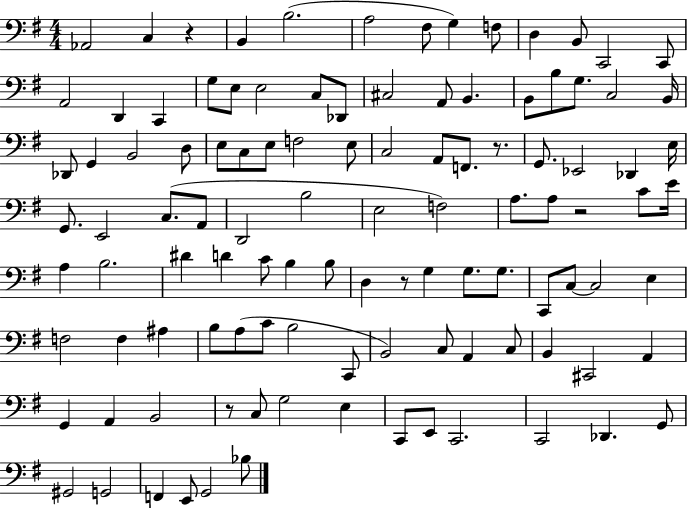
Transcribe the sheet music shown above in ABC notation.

X:1
T:
M:4/4
L:1/8
K:G clef=bass
_A,,4 C,2 z2 | B,,2 (B,6 | A,4 F, G,2) =F, | D,2 B,, C,,4 C,, |
A,,4 D,,2 C,,2 | G, E, E,4 C, _D,, | ^C,4 A,, B,,3 | B,, B, G,3/2 C,4 B,,/2 |
_D,, G,,2 B,,4 =D, | E, C, E, =F,4 E, | C,4 A,, =F,,3/2 z3/2 | G,,3/2 _E,,4 _D,,2 =E,/2 |
G,,3/2 E,,4 (C,3/2 A,, | D,,4 B,4 | E,4 =F,4) | A,3/2 A, z4 C E/2 |
A,2 B,6 | ^D2 =D2 C B,2 B, | D,2 z G,2 G,3/2 G,3/2 | C,, C,- C,4 E,2 |
=F,4 =F,2 ^A,2 | B, (A, C B,4 C,, | B,,4) C, A,,2 C, | B,,2 ^C,,4 A,,2 |
G,,2 A,,2 B,,4 | z C, G,4 E,2 | C,, E,, C,,6 | C,,4 _D,,3 G,, |
^G,,4 =G,,4 | =F,,2 E,, G,,4 _B, |]